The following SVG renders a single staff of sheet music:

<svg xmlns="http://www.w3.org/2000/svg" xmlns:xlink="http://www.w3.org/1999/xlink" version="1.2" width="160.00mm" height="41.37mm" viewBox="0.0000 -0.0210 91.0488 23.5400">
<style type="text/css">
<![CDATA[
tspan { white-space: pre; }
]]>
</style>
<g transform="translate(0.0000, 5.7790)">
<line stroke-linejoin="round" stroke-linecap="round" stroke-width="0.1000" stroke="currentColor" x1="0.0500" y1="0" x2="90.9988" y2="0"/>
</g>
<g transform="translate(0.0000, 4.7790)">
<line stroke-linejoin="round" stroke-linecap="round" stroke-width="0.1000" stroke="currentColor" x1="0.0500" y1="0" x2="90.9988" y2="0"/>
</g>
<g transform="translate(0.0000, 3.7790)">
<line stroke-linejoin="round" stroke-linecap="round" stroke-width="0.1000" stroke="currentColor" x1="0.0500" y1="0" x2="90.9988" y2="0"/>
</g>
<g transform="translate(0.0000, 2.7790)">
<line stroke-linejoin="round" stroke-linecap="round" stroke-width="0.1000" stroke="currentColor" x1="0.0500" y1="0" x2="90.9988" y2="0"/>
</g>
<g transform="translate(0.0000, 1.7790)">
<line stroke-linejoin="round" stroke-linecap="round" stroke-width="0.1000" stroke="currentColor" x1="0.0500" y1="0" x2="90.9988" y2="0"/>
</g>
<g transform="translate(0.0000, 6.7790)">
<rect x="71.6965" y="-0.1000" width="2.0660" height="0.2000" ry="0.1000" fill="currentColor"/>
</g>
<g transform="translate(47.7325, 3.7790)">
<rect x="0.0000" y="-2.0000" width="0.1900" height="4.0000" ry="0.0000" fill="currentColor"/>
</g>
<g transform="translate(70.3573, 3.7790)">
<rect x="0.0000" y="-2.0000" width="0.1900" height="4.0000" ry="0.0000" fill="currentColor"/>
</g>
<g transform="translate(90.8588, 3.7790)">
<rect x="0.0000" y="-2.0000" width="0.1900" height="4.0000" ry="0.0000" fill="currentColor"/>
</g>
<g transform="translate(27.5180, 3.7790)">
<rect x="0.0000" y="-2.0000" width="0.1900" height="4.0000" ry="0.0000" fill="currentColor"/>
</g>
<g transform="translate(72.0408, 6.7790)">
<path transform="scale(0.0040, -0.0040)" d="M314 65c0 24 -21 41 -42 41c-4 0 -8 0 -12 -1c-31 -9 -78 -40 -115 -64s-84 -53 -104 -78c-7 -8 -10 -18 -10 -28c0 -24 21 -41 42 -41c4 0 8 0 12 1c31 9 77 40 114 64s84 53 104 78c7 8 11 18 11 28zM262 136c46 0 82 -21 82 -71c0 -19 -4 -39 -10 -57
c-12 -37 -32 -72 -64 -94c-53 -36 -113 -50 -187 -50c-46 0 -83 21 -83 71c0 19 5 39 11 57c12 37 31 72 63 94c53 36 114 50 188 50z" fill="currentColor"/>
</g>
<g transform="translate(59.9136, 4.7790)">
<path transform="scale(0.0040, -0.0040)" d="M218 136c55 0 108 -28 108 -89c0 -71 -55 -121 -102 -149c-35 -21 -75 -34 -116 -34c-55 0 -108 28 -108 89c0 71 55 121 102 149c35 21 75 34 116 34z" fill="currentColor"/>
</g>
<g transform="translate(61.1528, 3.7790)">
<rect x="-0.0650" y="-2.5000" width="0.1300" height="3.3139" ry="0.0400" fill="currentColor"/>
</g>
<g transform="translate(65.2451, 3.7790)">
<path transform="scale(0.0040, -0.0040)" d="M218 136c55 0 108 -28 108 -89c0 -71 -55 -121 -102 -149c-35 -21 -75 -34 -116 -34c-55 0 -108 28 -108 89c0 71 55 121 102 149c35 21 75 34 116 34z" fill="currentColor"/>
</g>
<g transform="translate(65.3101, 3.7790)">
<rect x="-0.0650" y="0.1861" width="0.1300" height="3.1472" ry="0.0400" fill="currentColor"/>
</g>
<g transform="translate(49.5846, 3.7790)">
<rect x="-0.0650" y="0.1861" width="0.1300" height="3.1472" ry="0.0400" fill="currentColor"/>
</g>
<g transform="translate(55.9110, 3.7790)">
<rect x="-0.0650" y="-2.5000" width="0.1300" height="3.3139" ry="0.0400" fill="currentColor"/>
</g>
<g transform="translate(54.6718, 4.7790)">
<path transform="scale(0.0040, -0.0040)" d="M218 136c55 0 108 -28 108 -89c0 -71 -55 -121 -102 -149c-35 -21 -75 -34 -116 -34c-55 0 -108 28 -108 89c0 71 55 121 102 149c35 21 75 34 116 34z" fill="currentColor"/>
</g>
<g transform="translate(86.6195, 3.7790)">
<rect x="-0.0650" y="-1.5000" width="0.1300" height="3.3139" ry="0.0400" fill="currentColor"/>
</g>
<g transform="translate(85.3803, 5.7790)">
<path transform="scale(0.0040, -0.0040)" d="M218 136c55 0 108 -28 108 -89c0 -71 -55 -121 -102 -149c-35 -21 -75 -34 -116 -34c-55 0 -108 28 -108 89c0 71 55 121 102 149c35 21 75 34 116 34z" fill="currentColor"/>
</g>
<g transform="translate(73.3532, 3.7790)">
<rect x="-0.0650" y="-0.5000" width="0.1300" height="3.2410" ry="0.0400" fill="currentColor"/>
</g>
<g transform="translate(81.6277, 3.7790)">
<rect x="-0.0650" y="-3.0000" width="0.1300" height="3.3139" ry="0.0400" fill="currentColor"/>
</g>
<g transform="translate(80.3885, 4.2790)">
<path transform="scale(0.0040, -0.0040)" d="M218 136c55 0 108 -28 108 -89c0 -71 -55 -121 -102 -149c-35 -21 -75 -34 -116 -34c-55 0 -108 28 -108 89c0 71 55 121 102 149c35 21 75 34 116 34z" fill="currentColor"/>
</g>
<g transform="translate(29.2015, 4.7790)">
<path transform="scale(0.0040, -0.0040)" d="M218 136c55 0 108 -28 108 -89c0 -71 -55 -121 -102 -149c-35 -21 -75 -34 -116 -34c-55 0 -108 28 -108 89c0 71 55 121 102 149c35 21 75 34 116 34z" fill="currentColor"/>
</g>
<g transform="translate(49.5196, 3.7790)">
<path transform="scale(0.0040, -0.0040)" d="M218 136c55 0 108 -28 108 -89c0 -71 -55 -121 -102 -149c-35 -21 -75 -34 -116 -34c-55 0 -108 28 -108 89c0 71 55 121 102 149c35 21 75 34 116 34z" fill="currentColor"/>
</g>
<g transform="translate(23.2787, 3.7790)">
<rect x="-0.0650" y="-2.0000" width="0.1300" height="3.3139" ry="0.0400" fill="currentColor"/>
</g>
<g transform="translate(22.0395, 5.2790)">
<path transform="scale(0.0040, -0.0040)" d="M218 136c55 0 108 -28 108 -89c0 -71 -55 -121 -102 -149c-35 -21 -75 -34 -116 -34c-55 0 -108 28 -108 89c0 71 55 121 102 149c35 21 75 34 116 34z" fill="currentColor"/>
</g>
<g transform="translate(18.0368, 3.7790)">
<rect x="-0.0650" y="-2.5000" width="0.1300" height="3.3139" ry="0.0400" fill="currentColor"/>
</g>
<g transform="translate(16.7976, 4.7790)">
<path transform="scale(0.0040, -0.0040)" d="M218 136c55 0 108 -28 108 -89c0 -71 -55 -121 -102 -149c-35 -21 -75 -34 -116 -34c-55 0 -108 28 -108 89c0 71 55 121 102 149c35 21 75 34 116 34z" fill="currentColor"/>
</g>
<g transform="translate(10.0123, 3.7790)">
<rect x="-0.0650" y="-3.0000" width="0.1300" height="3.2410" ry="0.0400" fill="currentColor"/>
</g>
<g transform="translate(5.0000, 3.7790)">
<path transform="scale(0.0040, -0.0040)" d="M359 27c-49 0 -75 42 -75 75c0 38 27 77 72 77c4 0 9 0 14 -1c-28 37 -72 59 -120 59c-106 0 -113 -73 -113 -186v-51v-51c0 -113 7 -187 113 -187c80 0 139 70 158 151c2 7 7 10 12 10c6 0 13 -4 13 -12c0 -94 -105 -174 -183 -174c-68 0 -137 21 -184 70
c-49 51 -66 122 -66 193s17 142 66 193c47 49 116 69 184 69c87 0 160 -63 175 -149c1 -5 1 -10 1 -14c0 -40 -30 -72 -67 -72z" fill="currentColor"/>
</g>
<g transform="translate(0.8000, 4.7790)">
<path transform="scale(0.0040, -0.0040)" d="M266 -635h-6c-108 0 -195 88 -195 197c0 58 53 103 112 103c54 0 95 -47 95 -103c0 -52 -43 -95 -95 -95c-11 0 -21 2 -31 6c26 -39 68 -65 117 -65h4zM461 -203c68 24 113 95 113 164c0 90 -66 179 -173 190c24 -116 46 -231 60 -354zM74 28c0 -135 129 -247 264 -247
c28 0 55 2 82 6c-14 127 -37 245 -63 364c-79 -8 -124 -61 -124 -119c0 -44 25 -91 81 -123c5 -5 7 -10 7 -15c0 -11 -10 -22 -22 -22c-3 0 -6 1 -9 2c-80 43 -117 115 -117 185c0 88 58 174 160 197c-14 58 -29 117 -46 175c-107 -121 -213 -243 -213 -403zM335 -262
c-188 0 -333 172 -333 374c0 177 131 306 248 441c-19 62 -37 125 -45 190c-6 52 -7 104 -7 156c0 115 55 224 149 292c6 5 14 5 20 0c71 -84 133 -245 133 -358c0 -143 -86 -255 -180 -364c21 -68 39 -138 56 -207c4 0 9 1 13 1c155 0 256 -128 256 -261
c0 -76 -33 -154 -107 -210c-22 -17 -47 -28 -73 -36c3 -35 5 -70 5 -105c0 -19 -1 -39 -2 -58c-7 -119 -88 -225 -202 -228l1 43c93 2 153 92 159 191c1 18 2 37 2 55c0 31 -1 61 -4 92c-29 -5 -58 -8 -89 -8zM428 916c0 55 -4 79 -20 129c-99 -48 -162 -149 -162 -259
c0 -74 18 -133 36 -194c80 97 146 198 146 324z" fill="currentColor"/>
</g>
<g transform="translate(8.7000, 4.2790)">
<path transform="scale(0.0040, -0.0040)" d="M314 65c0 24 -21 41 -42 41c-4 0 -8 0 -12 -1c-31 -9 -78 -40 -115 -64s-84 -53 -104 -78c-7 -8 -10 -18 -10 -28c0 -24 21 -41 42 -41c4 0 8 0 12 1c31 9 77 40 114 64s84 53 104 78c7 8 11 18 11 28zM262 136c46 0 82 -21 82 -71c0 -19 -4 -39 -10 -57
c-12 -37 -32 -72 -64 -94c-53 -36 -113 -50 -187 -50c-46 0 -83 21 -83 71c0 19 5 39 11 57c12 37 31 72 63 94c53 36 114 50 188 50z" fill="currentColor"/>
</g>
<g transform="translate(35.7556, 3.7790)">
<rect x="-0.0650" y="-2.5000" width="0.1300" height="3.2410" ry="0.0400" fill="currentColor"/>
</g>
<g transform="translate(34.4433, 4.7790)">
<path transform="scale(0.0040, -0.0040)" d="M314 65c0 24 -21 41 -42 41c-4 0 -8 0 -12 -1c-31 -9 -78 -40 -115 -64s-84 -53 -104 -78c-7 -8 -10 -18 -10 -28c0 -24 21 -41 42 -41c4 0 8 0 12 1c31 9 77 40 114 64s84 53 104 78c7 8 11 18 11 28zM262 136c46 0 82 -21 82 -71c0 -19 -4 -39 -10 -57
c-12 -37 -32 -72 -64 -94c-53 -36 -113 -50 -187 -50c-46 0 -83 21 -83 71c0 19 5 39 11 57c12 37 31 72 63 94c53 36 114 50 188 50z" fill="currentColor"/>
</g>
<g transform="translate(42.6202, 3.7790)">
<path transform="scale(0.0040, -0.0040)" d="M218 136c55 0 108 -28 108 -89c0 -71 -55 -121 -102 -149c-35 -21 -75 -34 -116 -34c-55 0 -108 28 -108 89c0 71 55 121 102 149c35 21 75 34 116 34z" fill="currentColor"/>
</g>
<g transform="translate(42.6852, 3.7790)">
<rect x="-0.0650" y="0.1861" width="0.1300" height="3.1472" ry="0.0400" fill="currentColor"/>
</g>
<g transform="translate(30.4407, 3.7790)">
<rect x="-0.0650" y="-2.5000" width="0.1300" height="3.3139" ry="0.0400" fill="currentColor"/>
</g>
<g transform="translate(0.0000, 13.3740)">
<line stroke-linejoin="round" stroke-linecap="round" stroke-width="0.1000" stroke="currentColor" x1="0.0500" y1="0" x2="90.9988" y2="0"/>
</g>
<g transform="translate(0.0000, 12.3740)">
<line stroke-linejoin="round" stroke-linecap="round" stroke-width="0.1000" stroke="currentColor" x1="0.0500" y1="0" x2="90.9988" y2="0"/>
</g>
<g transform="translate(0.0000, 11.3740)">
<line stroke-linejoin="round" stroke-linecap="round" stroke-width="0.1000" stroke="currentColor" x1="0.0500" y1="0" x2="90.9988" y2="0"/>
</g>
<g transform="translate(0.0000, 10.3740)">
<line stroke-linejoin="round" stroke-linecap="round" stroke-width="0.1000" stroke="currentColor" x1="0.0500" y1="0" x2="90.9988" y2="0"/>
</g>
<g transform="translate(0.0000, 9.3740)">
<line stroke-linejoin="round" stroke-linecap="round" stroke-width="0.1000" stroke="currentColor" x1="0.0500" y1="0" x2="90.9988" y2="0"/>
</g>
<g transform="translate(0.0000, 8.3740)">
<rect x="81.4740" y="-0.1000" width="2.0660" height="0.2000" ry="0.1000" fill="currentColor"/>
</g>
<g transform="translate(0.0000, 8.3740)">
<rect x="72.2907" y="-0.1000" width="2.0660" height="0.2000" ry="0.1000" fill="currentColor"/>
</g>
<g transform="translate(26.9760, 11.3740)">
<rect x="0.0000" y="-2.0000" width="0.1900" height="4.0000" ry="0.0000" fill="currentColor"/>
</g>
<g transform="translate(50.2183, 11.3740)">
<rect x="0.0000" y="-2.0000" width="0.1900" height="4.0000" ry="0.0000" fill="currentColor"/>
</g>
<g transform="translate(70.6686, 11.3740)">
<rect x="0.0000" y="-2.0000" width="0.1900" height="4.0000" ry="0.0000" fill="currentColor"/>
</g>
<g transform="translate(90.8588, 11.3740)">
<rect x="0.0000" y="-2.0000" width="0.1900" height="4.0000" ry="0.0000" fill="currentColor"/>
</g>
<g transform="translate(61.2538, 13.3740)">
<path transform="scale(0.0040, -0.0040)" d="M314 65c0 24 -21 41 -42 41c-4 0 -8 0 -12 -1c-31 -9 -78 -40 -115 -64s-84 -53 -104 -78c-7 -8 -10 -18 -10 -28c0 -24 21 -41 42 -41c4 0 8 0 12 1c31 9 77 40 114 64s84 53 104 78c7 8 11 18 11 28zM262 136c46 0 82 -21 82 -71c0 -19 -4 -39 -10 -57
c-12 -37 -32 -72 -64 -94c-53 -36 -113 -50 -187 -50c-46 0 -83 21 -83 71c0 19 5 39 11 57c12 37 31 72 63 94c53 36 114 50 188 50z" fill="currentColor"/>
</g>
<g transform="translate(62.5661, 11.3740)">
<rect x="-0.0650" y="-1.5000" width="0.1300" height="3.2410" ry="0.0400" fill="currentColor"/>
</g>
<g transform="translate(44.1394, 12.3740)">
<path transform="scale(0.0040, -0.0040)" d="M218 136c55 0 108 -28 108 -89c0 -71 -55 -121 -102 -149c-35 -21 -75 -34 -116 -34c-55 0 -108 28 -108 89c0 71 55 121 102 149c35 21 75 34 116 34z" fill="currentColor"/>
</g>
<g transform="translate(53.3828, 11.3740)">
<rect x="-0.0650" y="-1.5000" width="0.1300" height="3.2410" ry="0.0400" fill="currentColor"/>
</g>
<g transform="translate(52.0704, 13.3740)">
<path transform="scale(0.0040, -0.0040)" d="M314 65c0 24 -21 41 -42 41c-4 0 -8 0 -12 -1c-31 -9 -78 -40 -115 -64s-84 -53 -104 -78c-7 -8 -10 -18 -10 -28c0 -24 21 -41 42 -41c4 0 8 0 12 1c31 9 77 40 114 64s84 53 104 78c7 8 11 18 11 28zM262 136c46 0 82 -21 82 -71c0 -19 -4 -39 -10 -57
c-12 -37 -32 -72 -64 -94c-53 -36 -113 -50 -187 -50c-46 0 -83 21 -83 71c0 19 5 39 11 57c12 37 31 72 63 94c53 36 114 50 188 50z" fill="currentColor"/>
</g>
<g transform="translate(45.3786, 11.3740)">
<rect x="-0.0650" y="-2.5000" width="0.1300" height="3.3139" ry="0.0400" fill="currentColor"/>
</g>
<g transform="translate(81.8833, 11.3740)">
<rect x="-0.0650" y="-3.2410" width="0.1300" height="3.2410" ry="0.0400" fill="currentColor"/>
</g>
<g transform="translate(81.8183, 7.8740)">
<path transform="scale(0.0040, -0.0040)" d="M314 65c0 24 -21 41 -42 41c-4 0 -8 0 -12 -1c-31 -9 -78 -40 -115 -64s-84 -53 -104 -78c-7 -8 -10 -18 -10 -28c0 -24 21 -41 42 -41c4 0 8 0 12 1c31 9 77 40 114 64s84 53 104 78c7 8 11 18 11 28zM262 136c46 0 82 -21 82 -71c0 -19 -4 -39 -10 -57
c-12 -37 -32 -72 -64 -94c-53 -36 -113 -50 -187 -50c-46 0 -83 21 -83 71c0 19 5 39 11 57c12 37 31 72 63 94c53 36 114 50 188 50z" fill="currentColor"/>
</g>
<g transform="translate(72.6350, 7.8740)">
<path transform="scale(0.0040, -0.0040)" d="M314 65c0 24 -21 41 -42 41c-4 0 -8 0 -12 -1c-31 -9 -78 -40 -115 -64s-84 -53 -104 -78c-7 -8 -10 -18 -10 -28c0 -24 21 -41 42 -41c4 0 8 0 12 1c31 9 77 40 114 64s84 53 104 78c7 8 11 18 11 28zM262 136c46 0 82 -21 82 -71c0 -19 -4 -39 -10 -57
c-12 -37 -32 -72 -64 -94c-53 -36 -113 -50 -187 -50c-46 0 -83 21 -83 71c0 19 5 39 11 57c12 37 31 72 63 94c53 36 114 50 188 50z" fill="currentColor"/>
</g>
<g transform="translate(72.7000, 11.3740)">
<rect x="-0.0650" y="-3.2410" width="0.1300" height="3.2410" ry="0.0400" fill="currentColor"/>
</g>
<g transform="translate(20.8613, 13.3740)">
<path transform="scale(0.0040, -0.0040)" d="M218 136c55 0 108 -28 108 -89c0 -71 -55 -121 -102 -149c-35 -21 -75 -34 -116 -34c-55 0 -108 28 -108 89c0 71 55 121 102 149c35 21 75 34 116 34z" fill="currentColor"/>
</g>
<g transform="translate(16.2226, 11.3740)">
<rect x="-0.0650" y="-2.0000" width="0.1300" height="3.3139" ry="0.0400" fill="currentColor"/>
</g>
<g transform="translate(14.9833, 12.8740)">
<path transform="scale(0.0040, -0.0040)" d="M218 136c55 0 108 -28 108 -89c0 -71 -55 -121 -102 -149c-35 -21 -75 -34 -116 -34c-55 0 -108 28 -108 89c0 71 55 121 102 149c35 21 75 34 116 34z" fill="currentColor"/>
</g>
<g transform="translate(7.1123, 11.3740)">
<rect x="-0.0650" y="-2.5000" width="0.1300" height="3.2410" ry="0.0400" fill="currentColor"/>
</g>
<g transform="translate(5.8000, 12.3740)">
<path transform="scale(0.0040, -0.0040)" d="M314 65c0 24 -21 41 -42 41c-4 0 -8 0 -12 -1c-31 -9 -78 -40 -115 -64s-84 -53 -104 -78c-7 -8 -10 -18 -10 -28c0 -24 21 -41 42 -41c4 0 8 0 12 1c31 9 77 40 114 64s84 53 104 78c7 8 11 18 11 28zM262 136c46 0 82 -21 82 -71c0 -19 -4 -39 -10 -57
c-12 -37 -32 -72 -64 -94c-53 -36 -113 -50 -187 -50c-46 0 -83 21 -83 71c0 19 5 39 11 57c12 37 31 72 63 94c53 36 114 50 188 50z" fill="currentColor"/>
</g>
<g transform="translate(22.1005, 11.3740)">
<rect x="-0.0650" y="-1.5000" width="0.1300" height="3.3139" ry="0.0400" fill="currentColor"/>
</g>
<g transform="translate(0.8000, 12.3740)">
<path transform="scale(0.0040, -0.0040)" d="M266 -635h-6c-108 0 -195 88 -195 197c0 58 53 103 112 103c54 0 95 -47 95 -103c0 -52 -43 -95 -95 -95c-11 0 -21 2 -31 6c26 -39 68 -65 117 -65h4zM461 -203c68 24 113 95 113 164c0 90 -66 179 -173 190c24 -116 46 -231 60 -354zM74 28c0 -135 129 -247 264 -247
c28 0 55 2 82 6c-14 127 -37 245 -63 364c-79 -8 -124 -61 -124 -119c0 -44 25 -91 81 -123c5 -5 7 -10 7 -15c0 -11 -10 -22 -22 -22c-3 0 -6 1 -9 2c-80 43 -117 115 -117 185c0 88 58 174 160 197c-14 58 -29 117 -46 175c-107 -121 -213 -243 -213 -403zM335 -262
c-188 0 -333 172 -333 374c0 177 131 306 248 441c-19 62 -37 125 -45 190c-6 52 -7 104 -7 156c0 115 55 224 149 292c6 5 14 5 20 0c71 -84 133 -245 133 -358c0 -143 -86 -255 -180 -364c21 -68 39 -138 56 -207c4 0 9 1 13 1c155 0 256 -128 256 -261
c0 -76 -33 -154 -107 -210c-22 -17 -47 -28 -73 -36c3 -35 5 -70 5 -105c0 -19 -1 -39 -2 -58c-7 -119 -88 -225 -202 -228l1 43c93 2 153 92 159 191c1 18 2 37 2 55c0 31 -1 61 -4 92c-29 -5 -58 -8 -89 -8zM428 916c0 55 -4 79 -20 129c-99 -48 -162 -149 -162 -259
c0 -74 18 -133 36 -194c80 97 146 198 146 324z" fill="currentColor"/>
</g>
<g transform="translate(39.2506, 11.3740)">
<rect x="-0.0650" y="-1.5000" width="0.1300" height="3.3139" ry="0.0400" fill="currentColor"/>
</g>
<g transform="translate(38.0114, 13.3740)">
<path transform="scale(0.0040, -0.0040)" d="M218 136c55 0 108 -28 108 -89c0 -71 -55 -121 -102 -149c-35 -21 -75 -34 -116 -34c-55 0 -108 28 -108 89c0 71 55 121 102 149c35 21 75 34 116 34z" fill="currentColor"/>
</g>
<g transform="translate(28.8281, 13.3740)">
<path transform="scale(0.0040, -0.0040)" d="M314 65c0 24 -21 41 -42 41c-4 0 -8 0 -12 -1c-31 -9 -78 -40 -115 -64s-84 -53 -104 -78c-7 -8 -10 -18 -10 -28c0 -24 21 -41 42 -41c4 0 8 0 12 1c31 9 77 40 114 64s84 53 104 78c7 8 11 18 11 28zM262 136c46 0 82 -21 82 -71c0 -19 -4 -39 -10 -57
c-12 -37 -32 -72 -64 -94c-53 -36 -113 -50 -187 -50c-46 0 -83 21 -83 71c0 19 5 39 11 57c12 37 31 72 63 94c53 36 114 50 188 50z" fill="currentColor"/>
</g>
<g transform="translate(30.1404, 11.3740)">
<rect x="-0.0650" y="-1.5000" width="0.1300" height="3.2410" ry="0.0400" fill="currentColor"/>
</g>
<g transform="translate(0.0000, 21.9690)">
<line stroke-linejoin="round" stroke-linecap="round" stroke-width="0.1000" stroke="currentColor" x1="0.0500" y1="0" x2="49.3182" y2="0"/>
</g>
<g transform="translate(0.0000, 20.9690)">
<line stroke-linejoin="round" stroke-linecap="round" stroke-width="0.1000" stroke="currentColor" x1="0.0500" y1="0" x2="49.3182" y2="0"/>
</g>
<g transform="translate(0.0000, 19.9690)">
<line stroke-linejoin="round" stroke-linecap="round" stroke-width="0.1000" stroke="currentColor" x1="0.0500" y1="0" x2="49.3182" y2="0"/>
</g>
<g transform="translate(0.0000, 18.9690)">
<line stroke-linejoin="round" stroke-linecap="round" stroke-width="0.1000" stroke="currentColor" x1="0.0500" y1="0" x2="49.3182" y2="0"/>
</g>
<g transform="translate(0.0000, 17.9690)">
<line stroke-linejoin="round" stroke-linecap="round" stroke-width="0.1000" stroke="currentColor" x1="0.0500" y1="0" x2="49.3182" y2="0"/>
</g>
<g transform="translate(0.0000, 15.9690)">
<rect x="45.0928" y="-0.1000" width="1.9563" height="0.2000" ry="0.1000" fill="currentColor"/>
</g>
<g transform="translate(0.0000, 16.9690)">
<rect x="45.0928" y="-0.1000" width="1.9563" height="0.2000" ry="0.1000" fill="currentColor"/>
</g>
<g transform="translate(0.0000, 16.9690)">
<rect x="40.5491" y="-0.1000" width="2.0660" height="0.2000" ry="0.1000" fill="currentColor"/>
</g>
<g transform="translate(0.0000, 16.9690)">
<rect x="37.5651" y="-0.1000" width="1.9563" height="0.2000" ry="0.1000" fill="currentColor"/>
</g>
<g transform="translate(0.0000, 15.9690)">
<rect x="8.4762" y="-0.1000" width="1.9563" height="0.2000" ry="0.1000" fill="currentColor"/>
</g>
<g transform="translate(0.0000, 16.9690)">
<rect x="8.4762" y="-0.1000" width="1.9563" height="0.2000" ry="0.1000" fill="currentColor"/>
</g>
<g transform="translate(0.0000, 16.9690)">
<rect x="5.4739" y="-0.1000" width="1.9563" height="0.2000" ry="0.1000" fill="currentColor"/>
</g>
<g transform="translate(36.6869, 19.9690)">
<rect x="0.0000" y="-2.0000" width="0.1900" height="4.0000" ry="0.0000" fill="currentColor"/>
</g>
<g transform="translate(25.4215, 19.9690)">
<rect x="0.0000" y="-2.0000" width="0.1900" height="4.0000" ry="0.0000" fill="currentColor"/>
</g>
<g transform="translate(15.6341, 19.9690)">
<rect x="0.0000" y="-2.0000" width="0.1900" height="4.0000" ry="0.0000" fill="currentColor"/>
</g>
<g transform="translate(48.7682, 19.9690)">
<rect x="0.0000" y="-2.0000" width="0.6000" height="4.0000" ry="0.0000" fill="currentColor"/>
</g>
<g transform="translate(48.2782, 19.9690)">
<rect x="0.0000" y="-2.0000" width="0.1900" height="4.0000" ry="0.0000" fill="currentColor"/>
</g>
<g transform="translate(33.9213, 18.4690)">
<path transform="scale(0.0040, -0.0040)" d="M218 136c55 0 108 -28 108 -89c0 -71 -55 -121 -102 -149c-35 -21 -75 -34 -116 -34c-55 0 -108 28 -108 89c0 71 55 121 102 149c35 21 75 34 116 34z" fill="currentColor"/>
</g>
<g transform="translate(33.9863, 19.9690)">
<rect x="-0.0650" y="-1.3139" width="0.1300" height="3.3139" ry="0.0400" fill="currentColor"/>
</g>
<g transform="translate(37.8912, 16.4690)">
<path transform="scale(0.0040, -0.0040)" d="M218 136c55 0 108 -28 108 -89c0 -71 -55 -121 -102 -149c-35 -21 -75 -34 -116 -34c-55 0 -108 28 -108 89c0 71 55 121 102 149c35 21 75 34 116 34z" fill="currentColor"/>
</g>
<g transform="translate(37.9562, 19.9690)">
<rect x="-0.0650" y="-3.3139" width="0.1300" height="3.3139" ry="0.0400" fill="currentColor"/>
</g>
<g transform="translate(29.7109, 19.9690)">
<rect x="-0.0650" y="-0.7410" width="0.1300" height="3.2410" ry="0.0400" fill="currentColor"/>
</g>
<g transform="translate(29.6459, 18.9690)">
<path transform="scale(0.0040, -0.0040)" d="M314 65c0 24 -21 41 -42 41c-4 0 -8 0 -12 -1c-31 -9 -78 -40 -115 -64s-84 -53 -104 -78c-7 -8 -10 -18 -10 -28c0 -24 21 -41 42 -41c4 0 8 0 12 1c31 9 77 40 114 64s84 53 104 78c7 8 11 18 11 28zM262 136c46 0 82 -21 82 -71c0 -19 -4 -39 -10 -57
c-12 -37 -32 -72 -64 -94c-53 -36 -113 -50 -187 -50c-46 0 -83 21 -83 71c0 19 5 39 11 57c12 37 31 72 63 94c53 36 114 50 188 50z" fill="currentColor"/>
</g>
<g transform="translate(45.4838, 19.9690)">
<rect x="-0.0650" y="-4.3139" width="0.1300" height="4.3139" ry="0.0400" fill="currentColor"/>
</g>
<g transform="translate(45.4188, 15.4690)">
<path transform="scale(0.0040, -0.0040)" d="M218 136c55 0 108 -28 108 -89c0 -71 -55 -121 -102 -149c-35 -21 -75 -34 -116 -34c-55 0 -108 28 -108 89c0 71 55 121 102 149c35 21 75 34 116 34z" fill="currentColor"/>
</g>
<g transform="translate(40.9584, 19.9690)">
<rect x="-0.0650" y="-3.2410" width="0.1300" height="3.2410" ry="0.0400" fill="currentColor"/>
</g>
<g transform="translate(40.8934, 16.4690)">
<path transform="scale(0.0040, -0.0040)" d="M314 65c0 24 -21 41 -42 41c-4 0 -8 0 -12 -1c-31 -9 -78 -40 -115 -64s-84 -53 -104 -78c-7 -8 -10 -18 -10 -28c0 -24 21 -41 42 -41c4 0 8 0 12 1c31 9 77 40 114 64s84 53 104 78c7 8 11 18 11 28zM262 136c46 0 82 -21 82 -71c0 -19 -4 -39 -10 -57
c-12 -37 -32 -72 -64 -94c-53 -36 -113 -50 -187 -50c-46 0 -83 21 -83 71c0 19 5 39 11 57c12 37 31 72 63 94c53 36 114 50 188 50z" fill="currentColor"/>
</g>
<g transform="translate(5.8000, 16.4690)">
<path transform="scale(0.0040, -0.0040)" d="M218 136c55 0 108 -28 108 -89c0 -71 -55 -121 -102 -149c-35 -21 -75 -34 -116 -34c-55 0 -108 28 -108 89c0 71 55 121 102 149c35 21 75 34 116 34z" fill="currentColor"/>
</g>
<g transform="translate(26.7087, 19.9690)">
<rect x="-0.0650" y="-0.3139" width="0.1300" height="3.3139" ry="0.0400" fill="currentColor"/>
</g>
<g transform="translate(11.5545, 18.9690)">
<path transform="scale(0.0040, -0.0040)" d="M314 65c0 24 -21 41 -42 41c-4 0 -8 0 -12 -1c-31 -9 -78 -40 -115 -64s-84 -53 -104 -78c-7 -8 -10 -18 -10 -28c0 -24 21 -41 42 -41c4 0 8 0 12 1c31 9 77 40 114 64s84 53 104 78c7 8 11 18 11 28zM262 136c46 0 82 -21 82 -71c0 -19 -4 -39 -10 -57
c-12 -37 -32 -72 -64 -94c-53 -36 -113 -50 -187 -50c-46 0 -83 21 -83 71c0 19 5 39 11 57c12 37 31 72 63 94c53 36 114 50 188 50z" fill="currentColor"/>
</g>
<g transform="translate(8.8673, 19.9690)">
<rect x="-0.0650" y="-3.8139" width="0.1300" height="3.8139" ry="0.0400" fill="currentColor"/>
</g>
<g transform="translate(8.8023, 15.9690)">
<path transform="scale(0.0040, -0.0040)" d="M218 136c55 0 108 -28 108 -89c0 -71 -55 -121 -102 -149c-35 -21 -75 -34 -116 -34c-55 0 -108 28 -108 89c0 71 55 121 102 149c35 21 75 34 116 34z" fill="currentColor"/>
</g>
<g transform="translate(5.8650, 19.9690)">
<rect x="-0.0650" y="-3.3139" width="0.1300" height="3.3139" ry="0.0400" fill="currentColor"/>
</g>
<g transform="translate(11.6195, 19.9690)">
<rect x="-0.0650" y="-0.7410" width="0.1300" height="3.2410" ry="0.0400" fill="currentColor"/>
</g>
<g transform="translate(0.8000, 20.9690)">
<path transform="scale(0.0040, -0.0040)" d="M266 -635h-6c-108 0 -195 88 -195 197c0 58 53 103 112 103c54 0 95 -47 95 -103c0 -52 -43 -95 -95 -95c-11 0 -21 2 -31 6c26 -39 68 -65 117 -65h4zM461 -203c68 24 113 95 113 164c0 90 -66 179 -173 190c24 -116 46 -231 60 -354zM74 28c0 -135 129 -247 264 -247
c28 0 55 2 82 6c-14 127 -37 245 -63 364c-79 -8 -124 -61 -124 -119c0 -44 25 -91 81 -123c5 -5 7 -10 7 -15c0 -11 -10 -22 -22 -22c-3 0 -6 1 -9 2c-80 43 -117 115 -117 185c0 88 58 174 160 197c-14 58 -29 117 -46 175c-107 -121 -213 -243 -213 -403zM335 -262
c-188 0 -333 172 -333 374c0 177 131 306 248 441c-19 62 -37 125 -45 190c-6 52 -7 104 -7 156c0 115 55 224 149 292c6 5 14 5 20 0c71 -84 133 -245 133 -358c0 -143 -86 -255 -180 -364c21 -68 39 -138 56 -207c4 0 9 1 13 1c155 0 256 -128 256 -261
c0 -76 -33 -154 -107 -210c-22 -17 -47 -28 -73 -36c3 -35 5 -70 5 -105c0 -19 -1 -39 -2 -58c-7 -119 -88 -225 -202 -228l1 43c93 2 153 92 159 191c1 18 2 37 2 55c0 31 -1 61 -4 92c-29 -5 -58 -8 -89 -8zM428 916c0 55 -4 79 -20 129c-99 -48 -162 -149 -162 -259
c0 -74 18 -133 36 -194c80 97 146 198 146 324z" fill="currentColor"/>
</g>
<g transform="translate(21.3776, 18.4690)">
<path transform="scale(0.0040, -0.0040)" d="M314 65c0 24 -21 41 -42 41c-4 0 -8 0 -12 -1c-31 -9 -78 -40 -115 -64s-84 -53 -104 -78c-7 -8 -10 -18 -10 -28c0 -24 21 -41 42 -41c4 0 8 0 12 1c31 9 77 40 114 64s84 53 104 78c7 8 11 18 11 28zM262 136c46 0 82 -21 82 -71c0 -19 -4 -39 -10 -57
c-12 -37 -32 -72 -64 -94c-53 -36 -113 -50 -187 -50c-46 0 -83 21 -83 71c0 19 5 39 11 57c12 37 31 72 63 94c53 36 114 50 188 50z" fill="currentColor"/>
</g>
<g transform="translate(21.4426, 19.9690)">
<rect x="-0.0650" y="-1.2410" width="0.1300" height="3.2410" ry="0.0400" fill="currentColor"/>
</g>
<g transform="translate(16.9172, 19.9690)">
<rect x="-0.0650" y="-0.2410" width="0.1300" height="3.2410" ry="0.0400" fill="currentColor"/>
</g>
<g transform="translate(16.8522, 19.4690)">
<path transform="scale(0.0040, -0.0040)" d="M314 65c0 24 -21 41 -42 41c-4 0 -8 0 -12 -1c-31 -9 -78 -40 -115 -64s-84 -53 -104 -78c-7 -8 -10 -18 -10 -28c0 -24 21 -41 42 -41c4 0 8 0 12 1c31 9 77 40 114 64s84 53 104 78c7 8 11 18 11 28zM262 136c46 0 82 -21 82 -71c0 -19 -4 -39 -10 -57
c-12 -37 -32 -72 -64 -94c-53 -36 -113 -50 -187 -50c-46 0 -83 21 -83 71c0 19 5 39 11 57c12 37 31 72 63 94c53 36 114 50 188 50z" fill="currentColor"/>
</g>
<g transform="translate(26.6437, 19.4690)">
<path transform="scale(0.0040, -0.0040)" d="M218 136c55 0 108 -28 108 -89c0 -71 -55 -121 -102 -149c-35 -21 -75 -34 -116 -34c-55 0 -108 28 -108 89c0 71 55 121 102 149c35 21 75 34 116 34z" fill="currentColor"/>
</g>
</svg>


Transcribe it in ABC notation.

X:1
T:
M:C
L:1/8
K:C
A4 G2 F2 | G2 G4 B2 | B2 G2 G2 B2 | C4 A2 E2 |
G4 F2 E2 | E4 E2 G2 | E4 E4 | b4 b4 |
b2 c'2 d4 | c4 e4 | c2 d4 e2 | b2 b4 d'2 |]